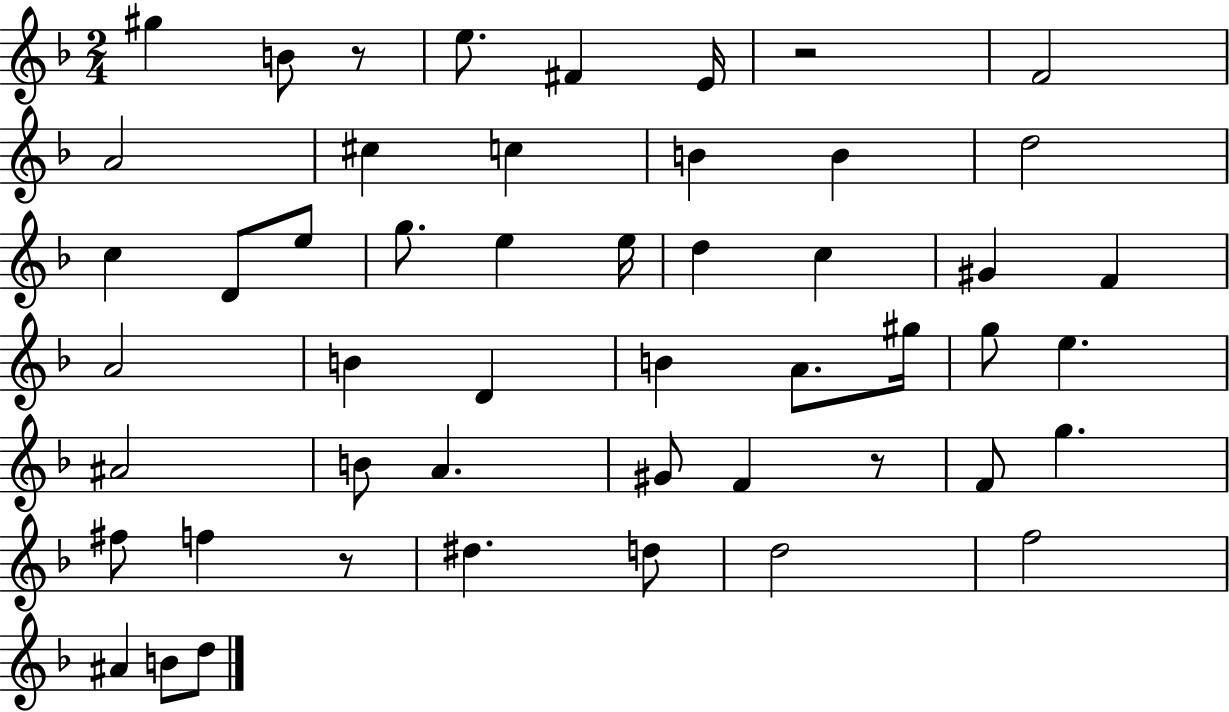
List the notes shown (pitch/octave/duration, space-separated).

G#5/q B4/e R/e E5/e. F#4/q E4/s R/h F4/h A4/h C#5/q C5/q B4/q B4/q D5/h C5/q D4/e E5/e G5/e. E5/q E5/s D5/q C5/q G#4/q F4/q A4/h B4/q D4/q B4/q A4/e. G#5/s G5/e E5/q. A#4/h B4/e A4/q. G#4/e F4/q R/e F4/e G5/q. F#5/e F5/q R/e D#5/q. D5/e D5/h F5/h A#4/q B4/e D5/e